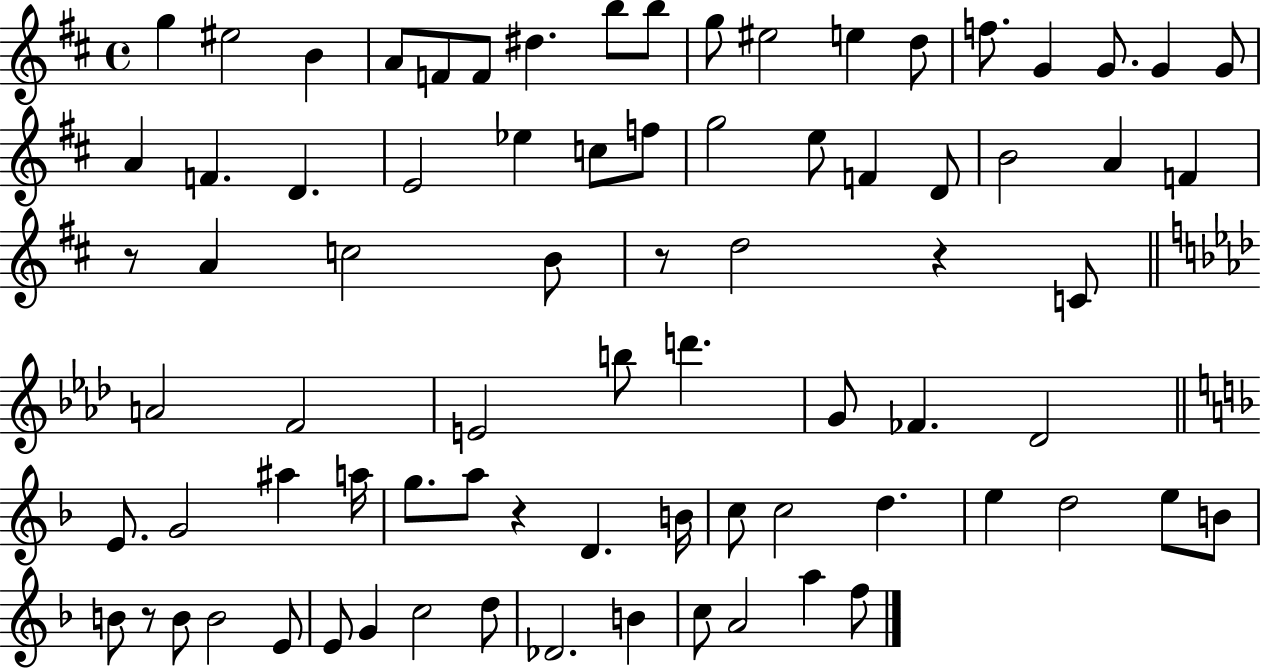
{
  \clef treble
  \time 4/4
  \defaultTimeSignature
  \key d \major
  g''4 eis''2 b'4 | a'8 f'8 f'8 dis''4. b''8 b''8 | g''8 eis''2 e''4 d''8 | f''8. g'4 g'8. g'4 g'8 | \break a'4 f'4. d'4. | e'2 ees''4 c''8 f''8 | g''2 e''8 f'4 d'8 | b'2 a'4 f'4 | \break r8 a'4 c''2 b'8 | r8 d''2 r4 c'8 | \bar "||" \break \key aes \major a'2 f'2 | e'2 b''8 d'''4. | g'8 fes'4. des'2 | \bar "||" \break \key d \minor e'8. g'2 ais''4 a''16 | g''8. a''8 r4 d'4. b'16 | c''8 c''2 d''4. | e''4 d''2 e''8 b'8 | \break b'8 r8 b'8 b'2 e'8 | e'8 g'4 c''2 d''8 | des'2. b'4 | c''8 a'2 a''4 f''8 | \break \bar "|."
}